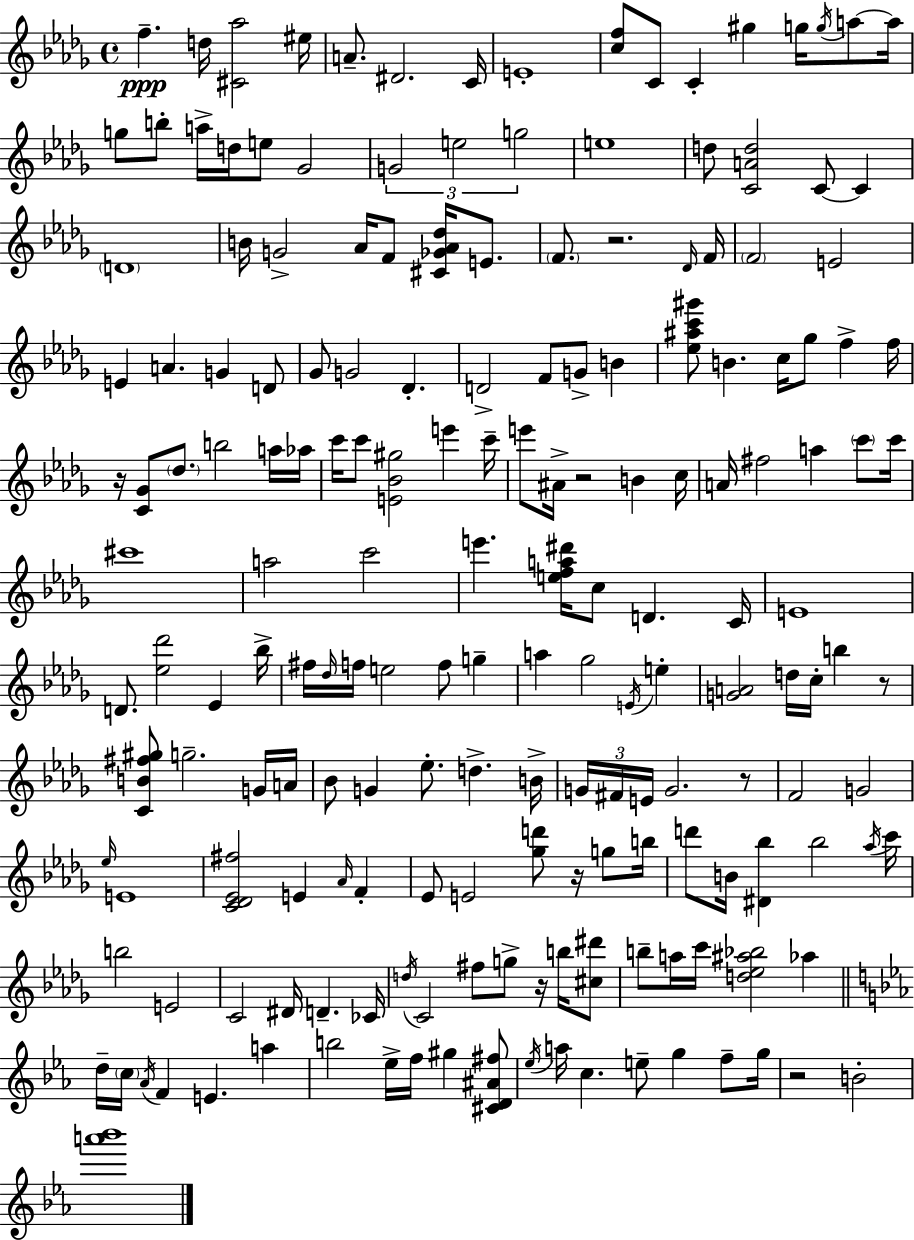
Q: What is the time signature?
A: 4/4